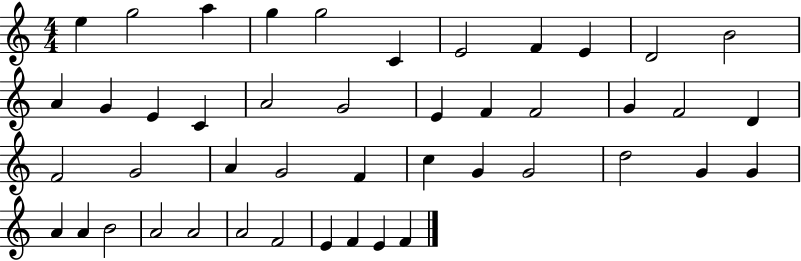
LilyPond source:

{
  \clef treble
  \numericTimeSignature
  \time 4/4
  \key c \major
  e''4 g''2 a''4 | g''4 g''2 c'4 | e'2 f'4 e'4 | d'2 b'2 | \break a'4 g'4 e'4 c'4 | a'2 g'2 | e'4 f'4 f'2 | g'4 f'2 d'4 | \break f'2 g'2 | a'4 g'2 f'4 | c''4 g'4 g'2 | d''2 g'4 g'4 | \break a'4 a'4 b'2 | a'2 a'2 | a'2 f'2 | e'4 f'4 e'4 f'4 | \break \bar "|."
}